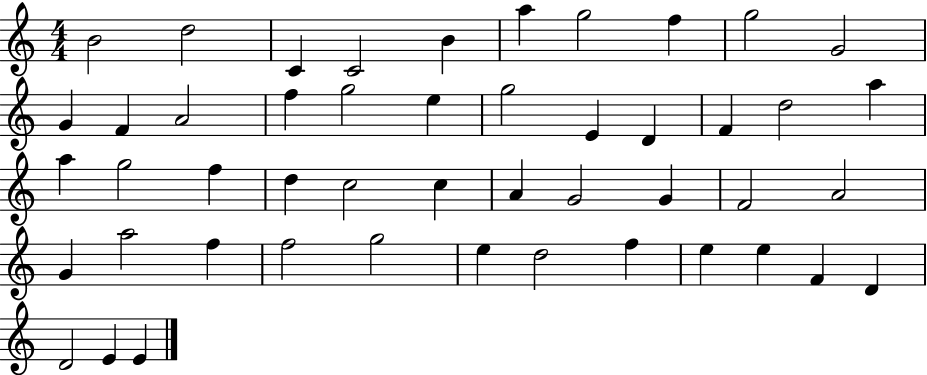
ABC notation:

X:1
T:
M:4/4
L:1/8
K:C
B4 d4 | C2 C4 B2 | a2 g4 f2 | g4 G4 |
G2 F2 A4 | f2 g4 e2 | g4 E2 D2 | F2 d4 a2 |
a2 g4 f2 | d2 c4 c2 | A2 G4 G2 | F4 A4 |
G2 a4 f2 | f4 g4 | e2 d4 f2 | e2 e2 F2 D2 |
D4 E2 E2 |]